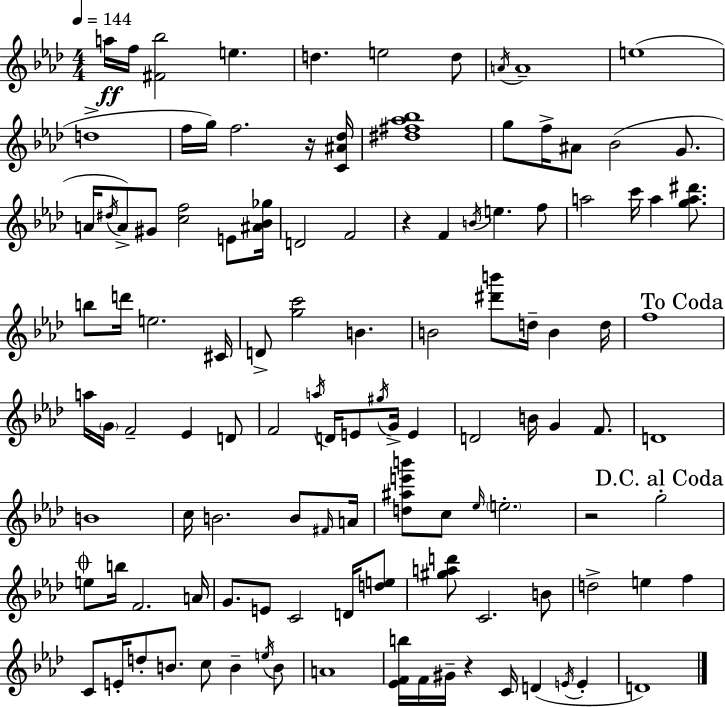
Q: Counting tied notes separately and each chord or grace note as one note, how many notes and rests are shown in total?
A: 115